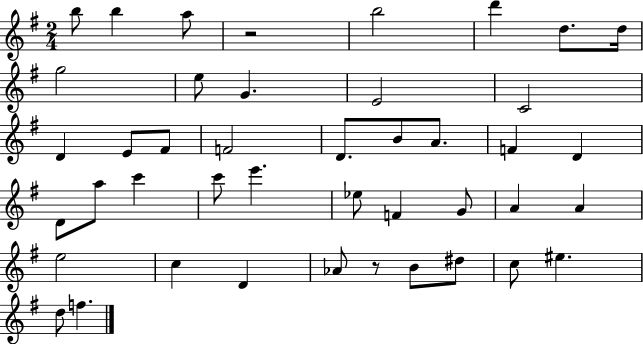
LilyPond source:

{
  \clef treble
  \numericTimeSignature
  \time 2/4
  \key g \major
  b''8 b''4 a''8 | r2 | b''2 | d'''4 d''8. d''16 | \break g''2 | e''8 g'4. | e'2 | c'2 | \break d'4 e'8 fis'8 | f'2 | d'8. b'8 a'8. | f'4 d'4 | \break d'8 a''8 c'''4 | c'''8 e'''4. | ees''8 f'4 g'8 | a'4 a'4 | \break e''2 | c''4 d'4 | aes'8 r8 b'8 dis''8 | c''8 eis''4. | \break d''8 f''4. | \bar "|."
}